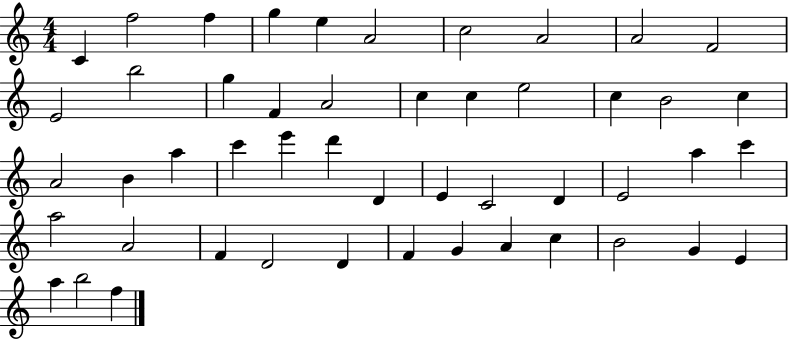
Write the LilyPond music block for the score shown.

{
  \clef treble
  \numericTimeSignature
  \time 4/4
  \key c \major
  c'4 f''2 f''4 | g''4 e''4 a'2 | c''2 a'2 | a'2 f'2 | \break e'2 b''2 | g''4 f'4 a'2 | c''4 c''4 e''2 | c''4 b'2 c''4 | \break a'2 b'4 a''4 | c'''4 e'''4 d'''4 d'4 | e'4 c'2 d'4 | e'2 a''4 c'''4 | \break a''2 a'2 | f'4 d'2 d'4 | f'4 g'4 a'4 c''4 | b'2 g'4 e'4 | \break a''4 b''2 f''4 | \bar "|."
}